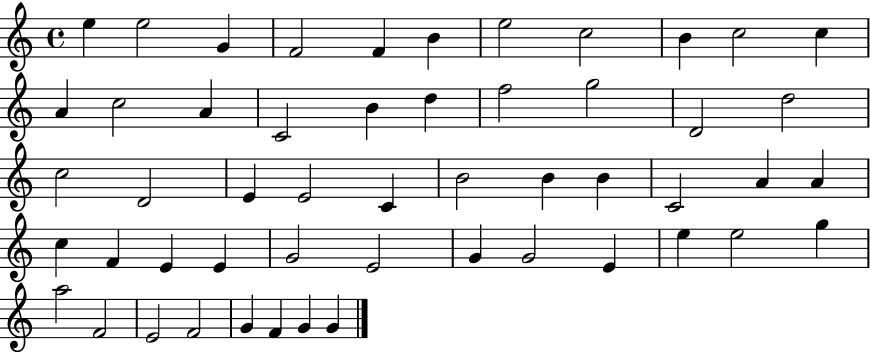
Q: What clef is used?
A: treble